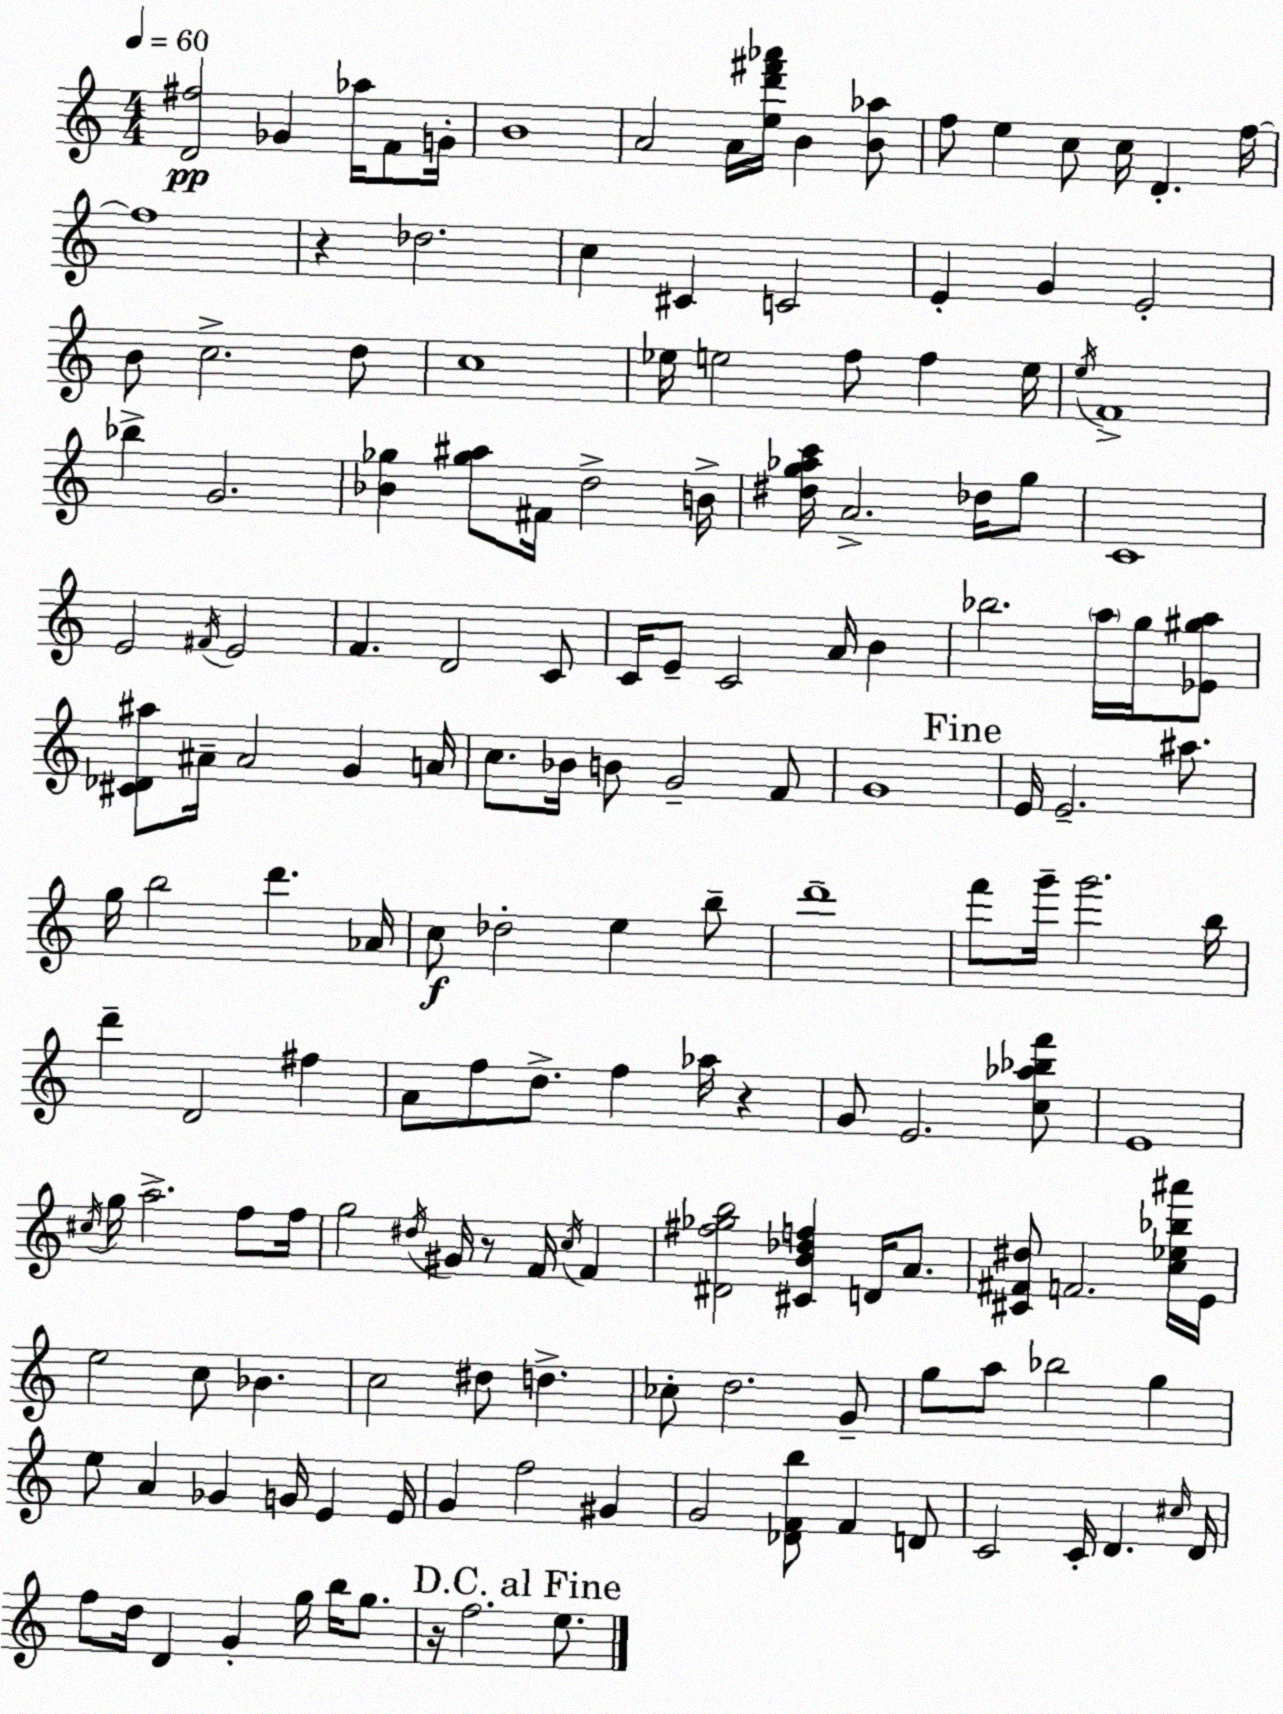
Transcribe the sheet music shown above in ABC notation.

X:1
T:
M:4/4
L:1/8
Q:1/4=60
K:C
!pp![D^f]4 _G2 _a/2 =F .=G/2 | B8 | A4 A/2 [ed'^f'_a']/2 B2 [B_a] | f e2 c c/2 .D3 f/2- |
f8 | z2 _d6 | c2 ^C2 =C4 | .E2 G2 .E4 |
B !accent!c6 d | c8 | _e/2 =e4 f f2 =e/2 | {/e/2} !accent!F8 |
!accent!_b2 G6 | [_B_g]2 [_g^a] ^F/2 !accent!d4 !accent!=B/2 | [^dg_ac']/2 !accent!=A6 _d/2 g | C8 |
E4 {/^F/2} E4 | F3 D4 C | C/2 !tenuto!E C4 A/2 B2 | _b6 a/2 g/2 [_E^ga] |
[^C_D^a] !tenuto!^A/2 ^A4 G2 =A/2 | c3/2 _B/2 =B !tenuto!G4 F | G8 "^Fine"| E/2 !tenuto!E6 ^a3/2 |
g/2 b4 d'3 _A/2 | !f!c ._d4 e2 !tenuto!b | !tenuto!d'8 | f' !tenuto!g'/2 g'6 b/2 |
!tenuto!d'2 D4 ^f2 | A f !accent!d3/2 f2 _a/2 z2 | G E6 [c_a_bf'] | E8 |
{/^c/2} g/2 !accent!a6 f f/2 | g4 {/^d/2} ^G/2 z F/2 {/c/2} F2 | [^D^f_gb]4 [^CB_d=f]2 =D/2 A3/2 | [^C^F^d] =F6 [=c_e_b^a']/2 =E/2 |
e4 c _B3 | c4 ^d !accent!=d3 | ._c d6 !tenuto!G | g a _b4 g2 |
e A2 _G2 =G/2 E2 E/2 | G2 f4 ^G2 | G4 [_DFb] F2 =D | C4 .C/2 D3 {^c/2} D/2 |
f d/2 D2 .G2 g/2 b/2 g3/2 | z/2 f6 e3/2 "^D.C. al Fine"|]